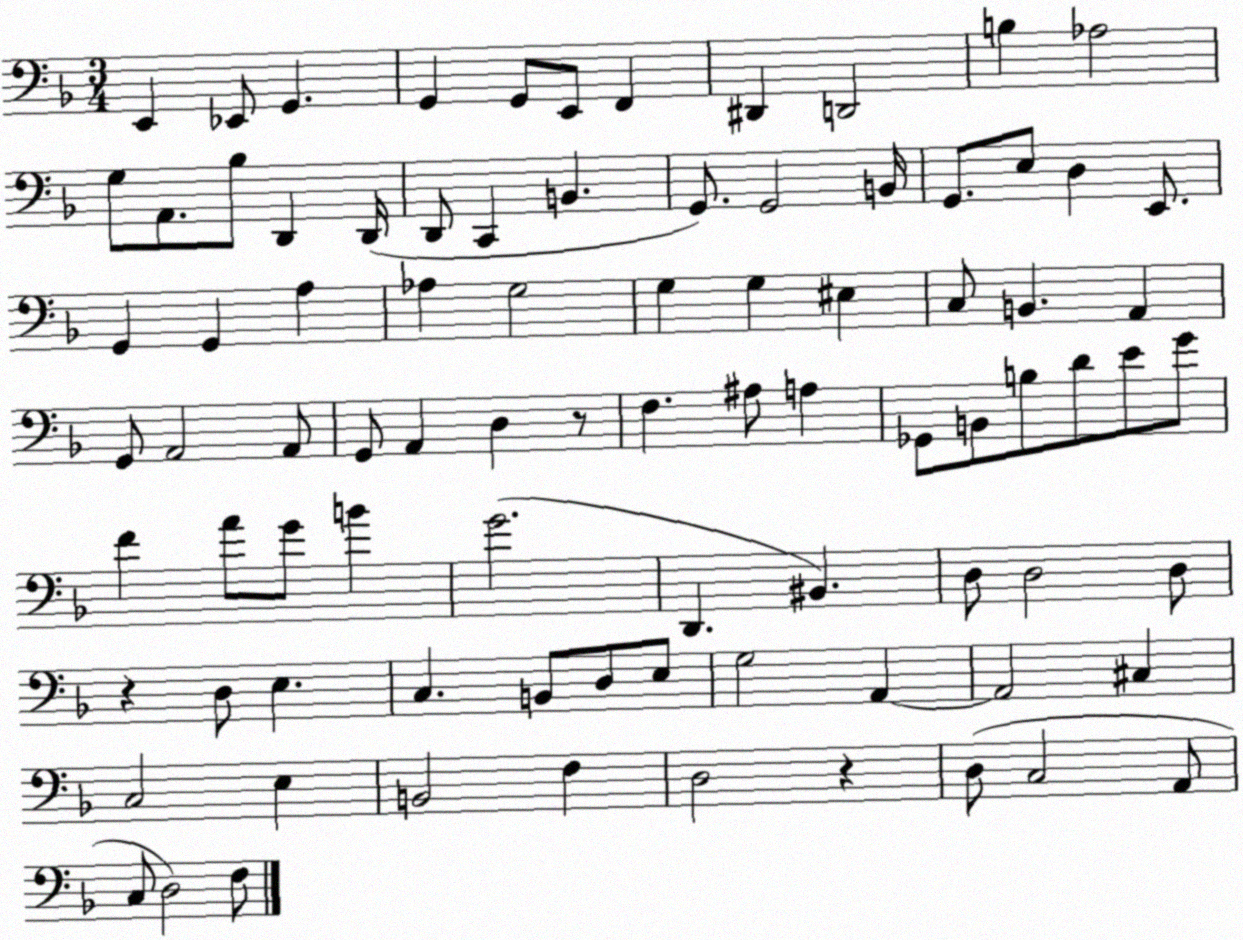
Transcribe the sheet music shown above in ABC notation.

X:1
T:
M:3/4
L:1/8
K:F clef=bass
E,,2 _E,, G,,3 | G,,2 G,, E,, F,,2 | ^D,,2 =D,,4 | =B,2 _A,4 |
G, A,,3/2 B, D,,2 (D,,/2 | D,, C,,2 =B,,3 | G,,3/2) G,,4 =B,,/2 | G,,3/2 E, D,2 E,,3/2 |
G,,2 G,,2 A,2 | _A,2 G,4 | G,2 G,2 ^E,2 | C, =B,,3 A,,2 |
G,, A,,4 A,, | G,, A,,2 D,2 z | F,3 ^A, =A,2 | _G,, =B,, =B, D E =G |
F2 A G =B2 | (G6 | D,,3 ^B,,3) | D, D,4 D, |
z2 D, E,3 | C,3 =B,, D, E, | G,4 A,,2- | A,,4 ^C,2 |
C,4 E,2 | =B,,4 F,2 | D,4 z2 | (D, C,4 A,, |
C, D,4) F, |]